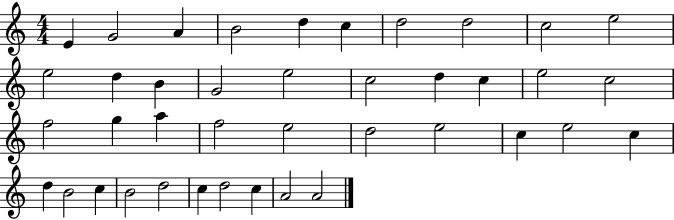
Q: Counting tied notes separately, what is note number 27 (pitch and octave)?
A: E5